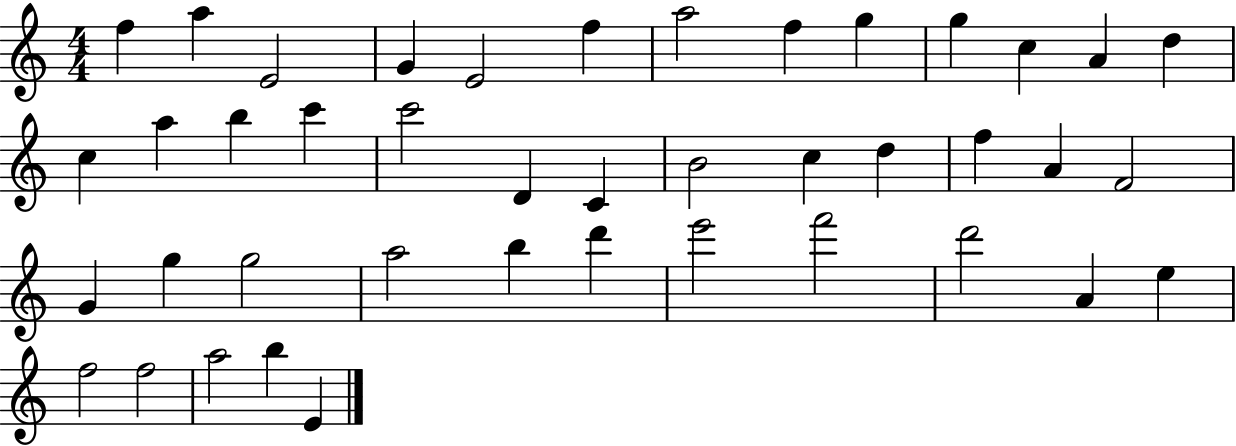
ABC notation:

X:1
T:
M:4/4
L:1/8
K:C
f2 a2 E4 | G2 E4 f2 | a4 f2 g2 | g2 c2 A2 d2 |
c2 a2 b2 c'2 | c'4 D2 C2 | B4 c2 d2 | f2 A2 F4 |
G2 g2 g4 | a4 b2 d'2 | e'4 f'4 | d'4 A2 e2 |
f4 f4 | a4 b2 E2 |]